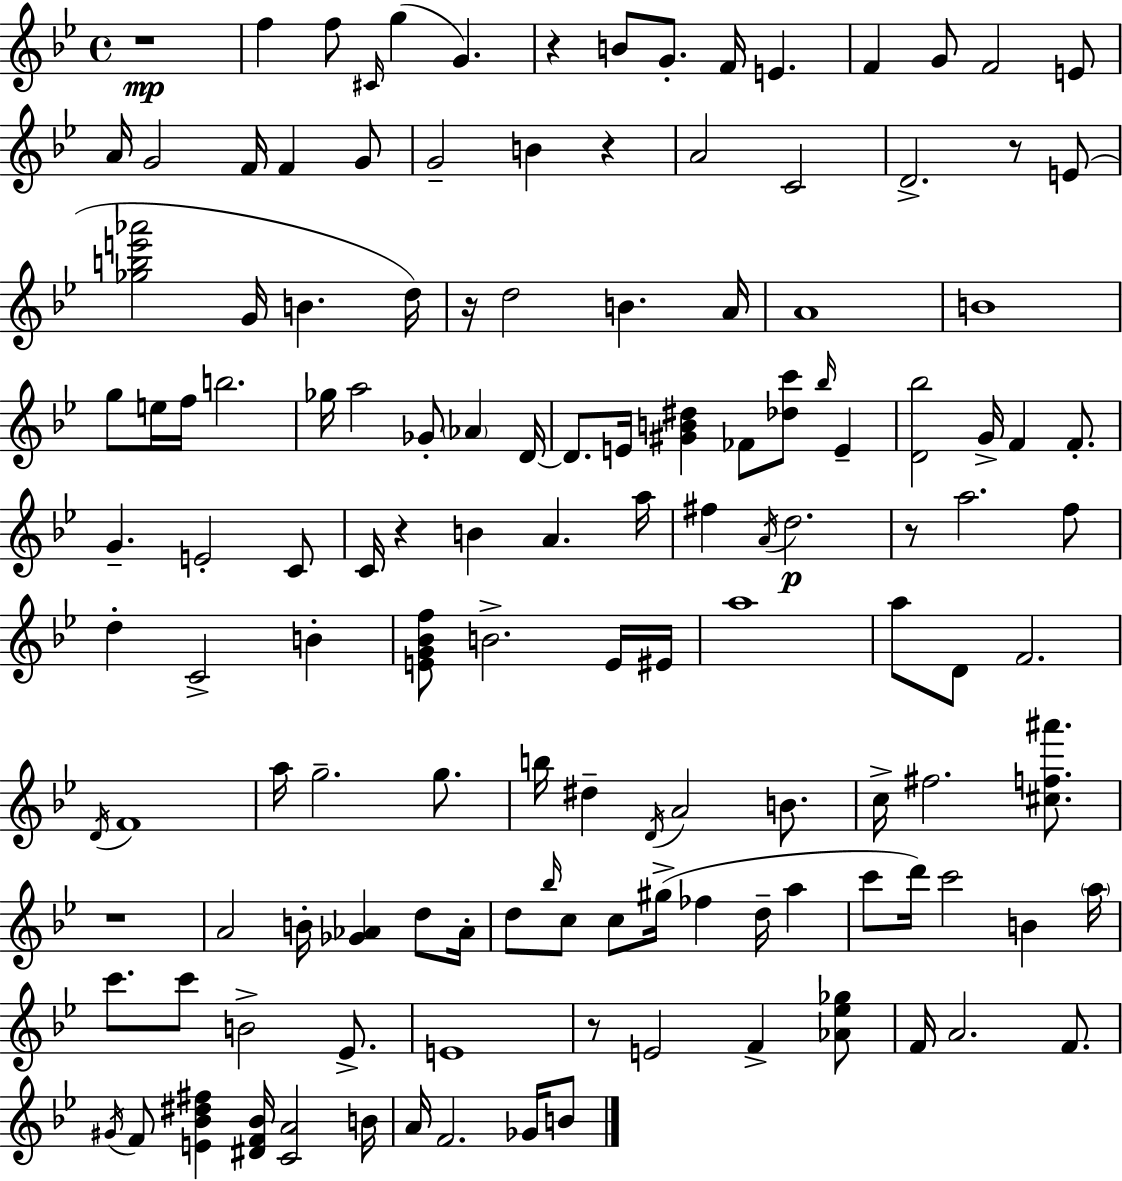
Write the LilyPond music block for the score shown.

{
  \clef treble
  \time 4/4
  \defaultTimeSignature
  \key bes \major
  r1\mp | f''4 f''8 \grace { cis'16 }( g''4 g'4.) | r4 b'8 g'8.-. f'16 e'4. | f'4 g'8 f'2 e'8 | \break a'16 g'2 f'16 f'4 g'8 | g'2-- b'4 r4 | a'2 c'2 | d'2.-> r8 e'8( | \break <ges'' b'' e''' aes'''>2 g'16 b'4. d''16) | r16 d''2 b'4. a'16 | a'1 | b'1 | \break g''8 e''16 f''16 b''2. | ges''16 a''2 ges'8-. \parenthesize aes'4 d'16~ | d'8. e'16 <gis' b' dis''>4 fes'8 <des'' c'''>8 \grace { bes''16 } e'4-- | <d' bes''>2 g'16-> f'4 f'8.-. | \break g'4.-- e'2-. c'8 | c'16 r4 b'4 a'4. a''16 | fis''4 \acciaccatura { a'16 } d''2.\p | r8 a''2. f''8 | \break d''4-. c'2-> b'4-. | <e' g' bes' f''>8 b'2.-> e'16 eis'16 | a''1 | a''8 d'8 f'2. | \break \acciaccatura { d'16 } f'1 | a''16 g''2.-- g''8. | b''16 dis''4-- \acciaccatura { d'16 } a'2 b'8. | c''16-> fis''2. <cis'' f'' ais'''>8. | \break r1 | a'2 b'16-. <ges' aes'>4 d''8 aes'16-. | d''8 \grace { bes''16 } c''8 c''8 gis''16->( fes''4 d''16-- a''4 | c'''8 d'''16) c'''2 b'4 \parenthesize a''16 | \break c'''8. c'''8 b'2-> ees'8.-> | e'1 | r8 e'2 f'4-> <aes' ees'' ges''>8 | f'16 a'2. f'8. | \break \acciaccatura { gis'16 } f'8 <e' bes' dis'' fis''>4 <dis' f' bes'>16 <c' a'>2 b'16 | a'16 f'2. ges'16 b'8 | \bar "|."
}